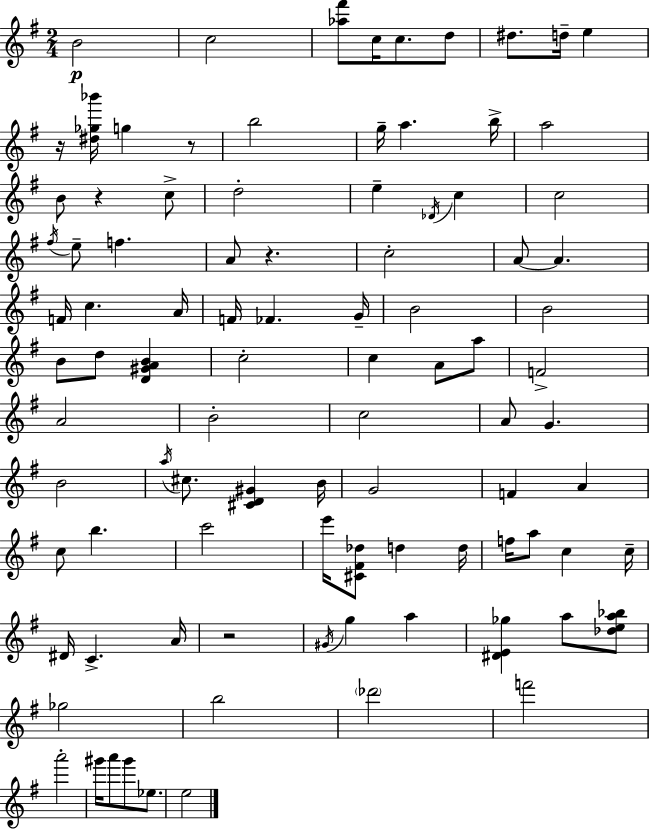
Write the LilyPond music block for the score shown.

{
  \clef treble
  \numericTimeSignature
  \time 2/4
  \key g \major
  b'2\p | c''2 | <aes'' fis'''>8 c''16 c''8. d''8 | dis''8. d''16-- e''4 | \break r16 <dis'' ges'' bes'''>16 g''4 r8 | b''2 | g''16-- a''4. b''16-> | a''2 | \break b'8 r4 c''8-> | d''2-. | e''4-- \acciaccatura { des'16 } c''4 | c''2 | \break \acciaccatura { fis''16 } e''8-- f''4. | a'8 r4. | c''2-. | a'8~ a'4. | \break f'16 c''4. a'16 | f'16 fes'4. g'16-- | b'2 | b'2 | \break b'8 d''8 <d' gis' a' b'>4 | c''2-. | c''4 a'8 a''8 | f'2-> | \break a'2 | b'2-. | c''2 | a'8 g'4. | \break b'2 | \acciaccatura { a''16 } cis''8. <cis' d' gis'>4 b'16 | g'2 | f'4 a'4 | \break c''8 b''4. | c'''2 | e'''16 <cis' fis' des''>8 d''4 d''16 | f''16 a''8 c''4 c''16-- | \break dis'16 c'4.-> a'16 | r2 | \acciaccatura { gis'16 } g''4 a''4 | <dis' e' ges''>4 a''8 <des'' e'' a'' bes''>8 | \break ges''2 | b''2 | \parenthesize des'''2 | f'''2 | \break a'''2-. | gis'''16 a'''8 gis'''8 ees''8. | e''2 | \bar "|."
}